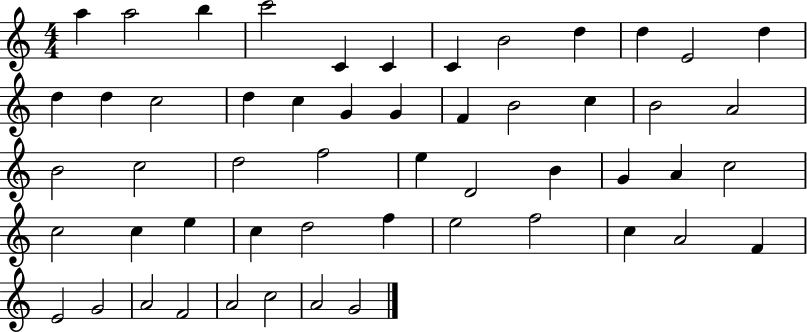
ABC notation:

X:1
T:
M:4/4
L:1/8
K:C
a2 a4 b2 | c'4 C2 C2 | C2 B4 d2 | d2 E4 d2 |
d2 d2 c4 | d2 c2 G2 G2 | F2 B4 c2 | B4 A4 |
B4 c4 | d4 f4 | e2 D4 B2 | G2 A2 c4 |
c4 c2 e2 | c2 d4 f2 | e4 f4 | c2 A4 F2 |
E4 G4 | A4 F4 | A4 c4 | A4 G4 |]